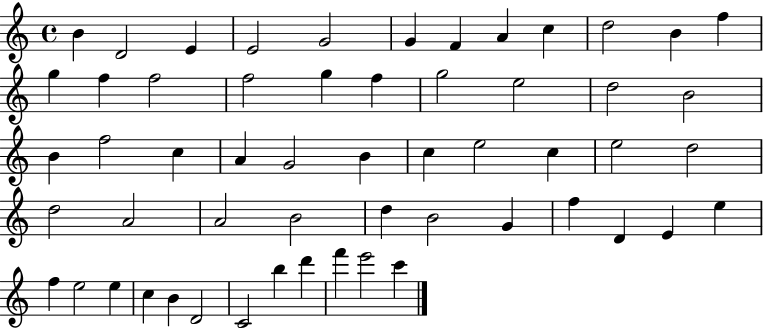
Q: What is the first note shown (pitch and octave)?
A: B4